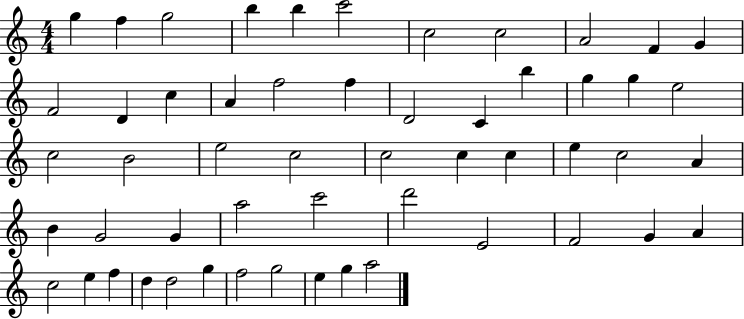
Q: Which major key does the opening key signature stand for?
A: C major